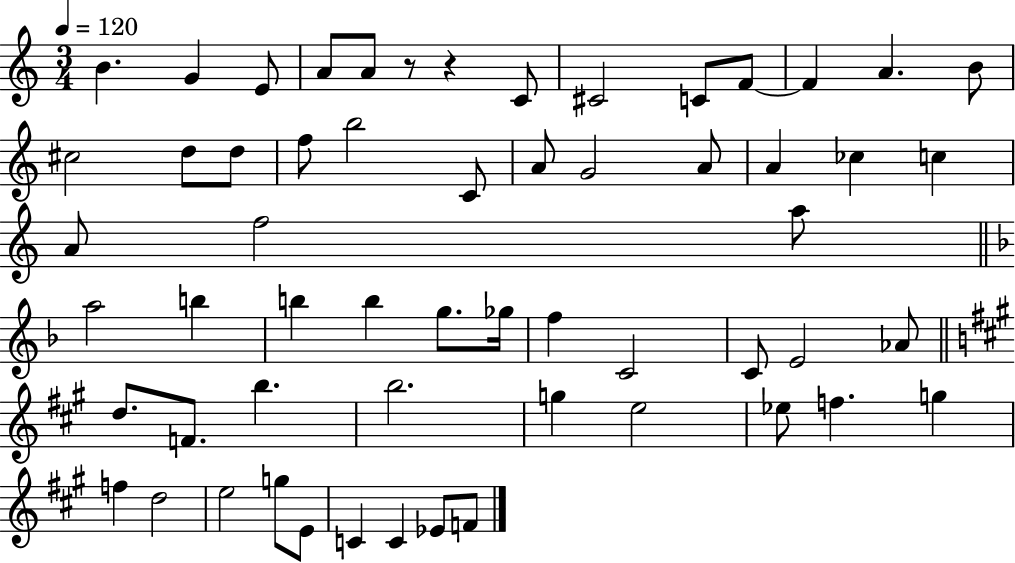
B4/q. G4/q E4/e A4/e A4/e R/e R/q C4/e C#4/h C4/e F4/e F4/q A4/q. B4/e C#5/h D5/e D5/e F5/e B5/h C4/e A4/e G4/h A4/e A4/q Cb5/q C5/q A4/e F5/h A5/e A5/h B5/q B5/q B5/q G5/e. Gb5/s F5/q C4/h C4/e E4/h Ab4/e D5/e. F4/e. B5/q. B5/h. G5/q E5/h Eb5/e F5/q. G5/q F5/q D5/h E5/h G5/e E4/e C4/q C4/q Eb4/e F4/e